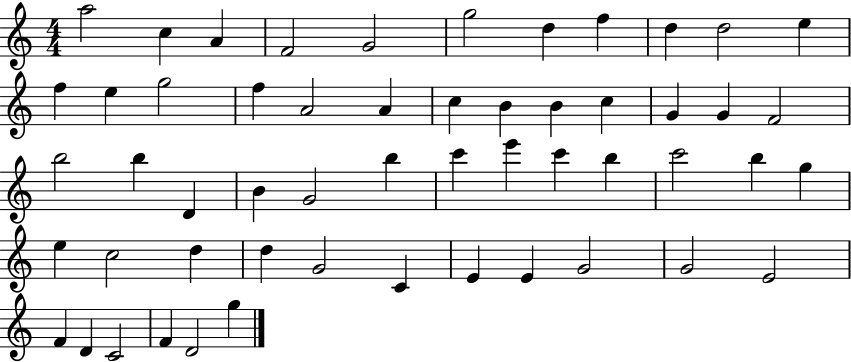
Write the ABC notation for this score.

X:1
T:
M:4/4
L:1/8
K:C
a4 c2 A2 | F4 G4 | g4 d2 f2 | d2 d4 e2 |
f2 e2 g4 | f2 A4 A2 | c2 B2 B2 c2 | G2 G2 F4 |
b4 b2 D2 | B2 G4 b2 | c'2 e'2 c'2 b2 | c'4 b2 g2 |
e2 c4 d2 | d2 G4 C2 | E2 E2 G4 | G4 E4 |
F2 D2 C4 | F2 D4 g2 |]